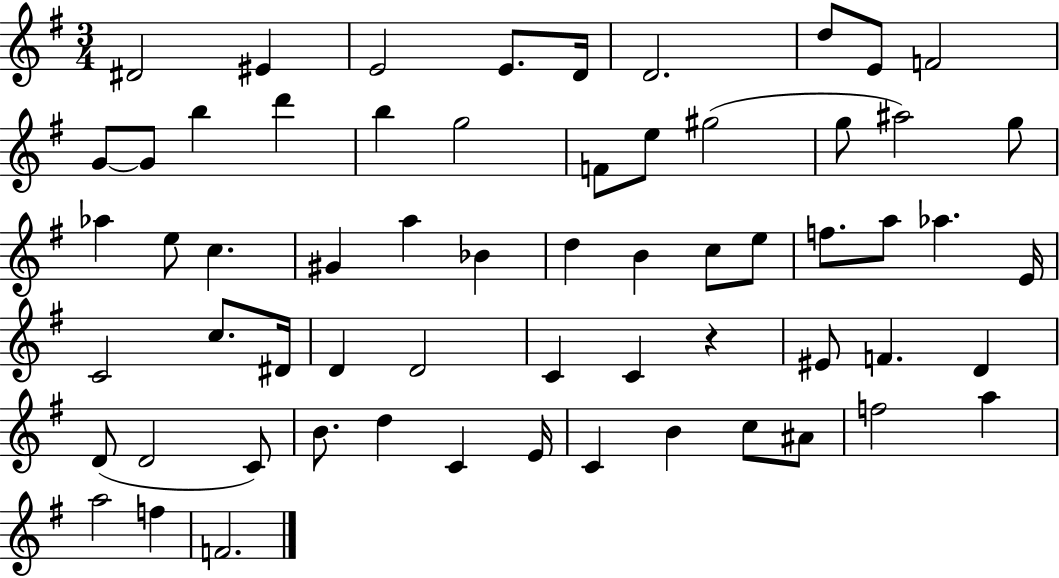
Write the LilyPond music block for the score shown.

{
  \clef treble
  \numericTimeSignature
  \time 3/4
  \key g \major
  dis'2 eis'4 | e'2 e'8. d'16 | d'2. | d''8 e'8 f'2 | \break g'8~ g'8 b''4 d'''4 | b''4 g''2 | f'8 e''8 gis''2( | g''8 ais''2) g''8 | \break aes''4 e''8 c''4. | gis'4 a''4 bes'4 | d''4 b'4 c''8 e''8 | f''8. a''8 aes''4. e'16 | \break c'2 c''8. dis'16 | d'4 d'2 | c'4 c'4 r4 | eis'8 f'4. d'4 | \break d'8( d'2 c'8) | b'8. d''4 c'4 e'16 | c'4 b'4 c''8 ais'8 | f''2 a''4 | \break a''2 f''4 | f'2. | \bar "|."
}